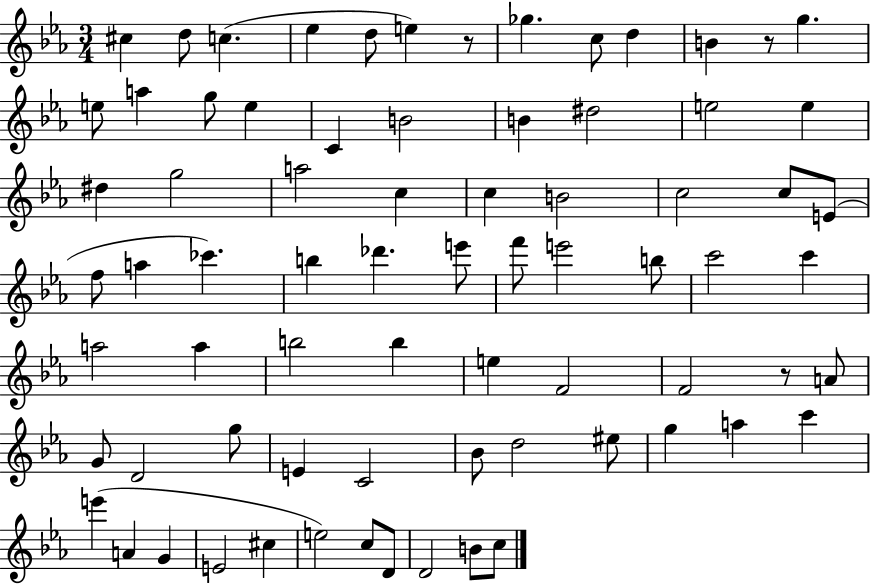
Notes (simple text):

C#5/q D5/e C5/q. Eb5/q D5/e E5/q R/e Gb5/q. C5/e D5/q B4/q R/e G5/q. E5/e A5/q G5/e E5/q C4/q B4/h B4/q D#5/h E5/h E5/q D#5/q G5/h A5/h C5/q C5/q B4/h C5/h C5/e E4/e F5/e A5/q Cb6/q. B5/q Db6/q. E6/e F6/e E6/h B5/e C6/h C6/q A5/h A5/q B5/h B5/q E5/q F4/h F4/h R/e A4/e G4/e D4/h G5/e E4/q C4/h Bb4/e D5/h E#5/e G5/q A5/q C6/q E6/q A4/q G4/q E4/h C#5/q E5/h C5/e D4/e D4/h B4/e C5/e